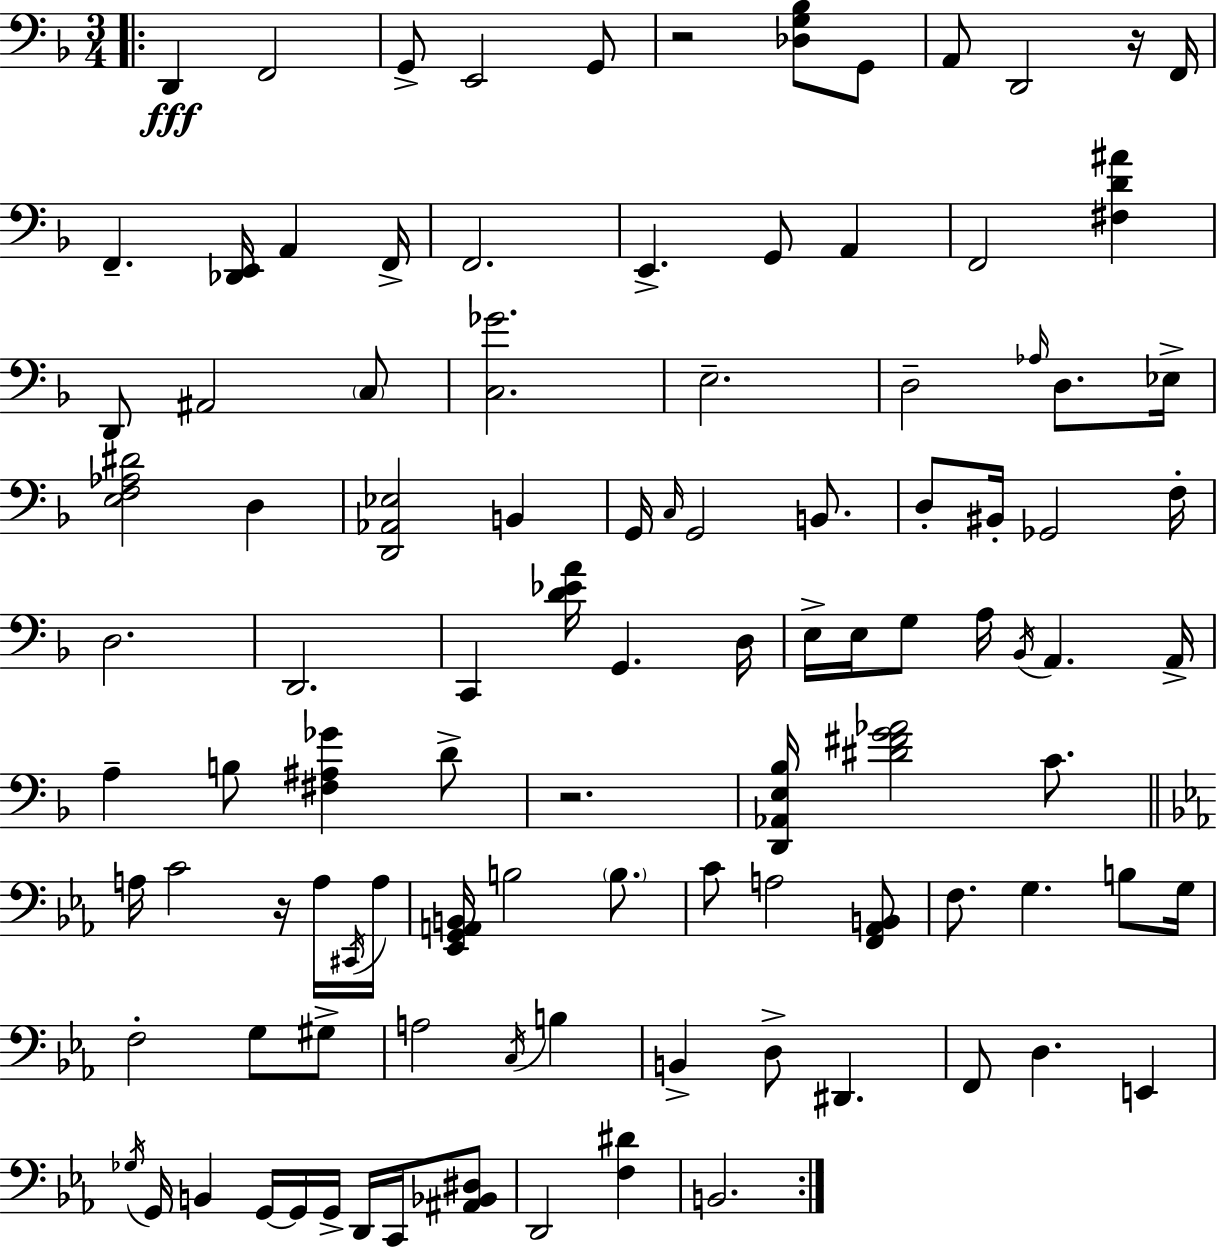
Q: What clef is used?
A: bass